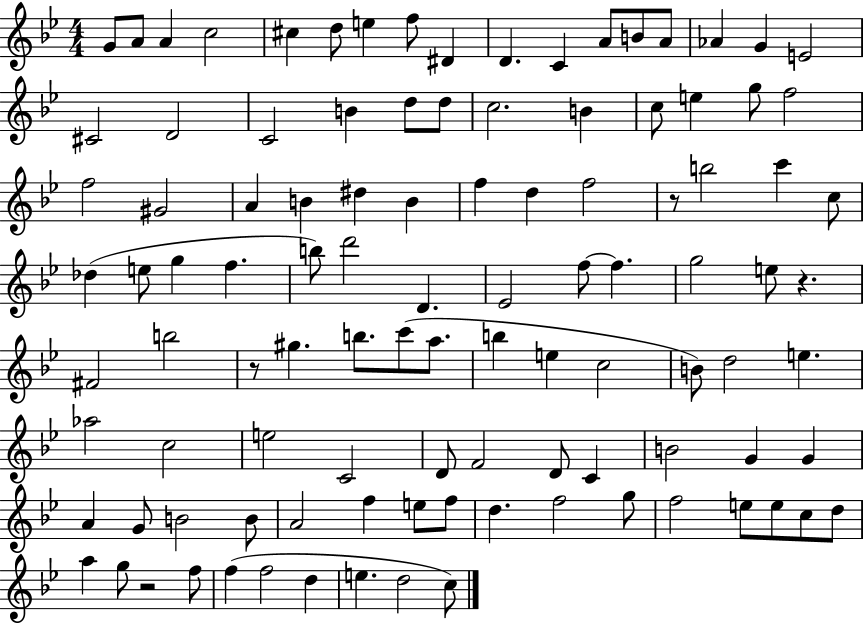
{
  \clef treble
  \numericTimeSignature
  \time 4/4
  \key bes \major
  g'8 a'8 a'4 c''2 | cis''4 d''8 e''4 f''8 dis'4 | d'4. c'4 a'8 b'8 a'8 | aes'4 g'4 e'2 | \break cis'2 d'2 | c'2 b'4 d''8 d''8 | c''2. b'4 | c''8 e''4 g''8 f''2 | \break f''2 gis'2 | a'4 b'4 dis''4 b'4 | f''4 d''4 f''2 | r8 b''2 c'''4 c''8 | \break des''4( e''8 g''4 f''4. | b''8) d'''2 d'4. | ees'2 f''8~ f''4. | g''2 e''8 r4. | \break fis'2 b''2 | r8 gis''4. b''8. c'''8( a''8. | b''4 e''4 c''2 | b'8) d''2 e''4. | \break aes''2 c''2 | e''2 c'2 | d'8 f'2 d'8 c'4 | b'2 g'4 g'4 | \break a'4 g'8 b'2 b'8 | a'2 f''4 e''8 f''8 | d''4. f''2 g''8 | f''2 e''8 e''8 c''8 d''8 | \break a''4 g''8 r2 f''8 | f''4( f''2 d''4 | e''4. d''2 c''8) | \bar "|."
}